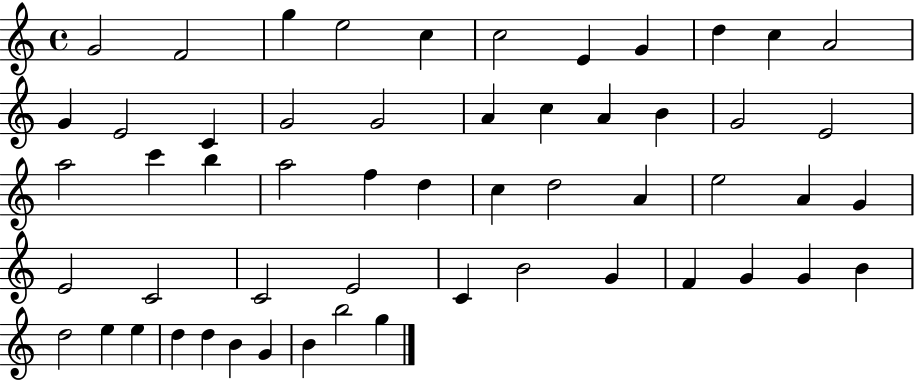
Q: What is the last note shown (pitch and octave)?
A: G5